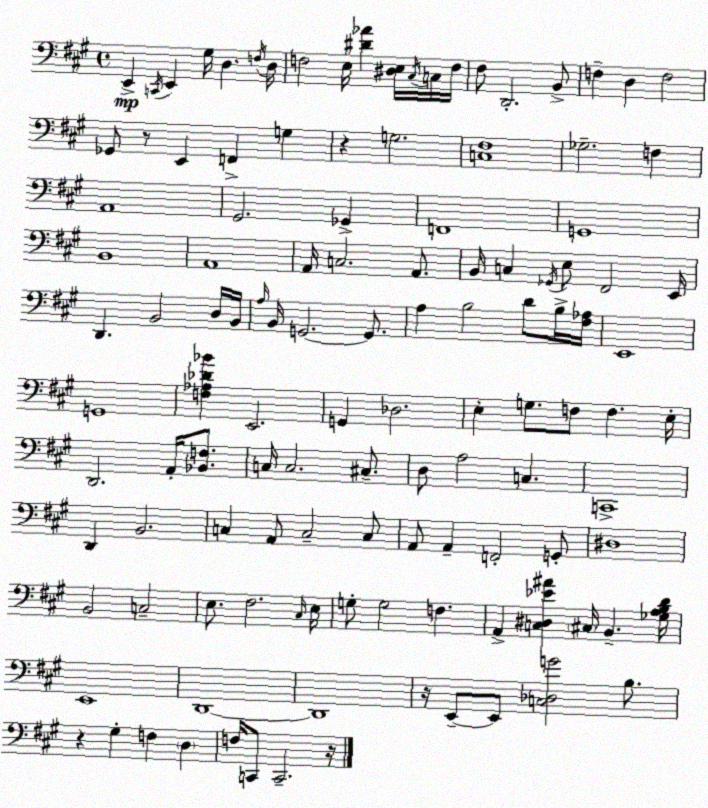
X:1
T:
M:C
L:1/8
K:A clef=bass
!mp!!accent!E,,2 {/=C,,/2} E,,2 G,/2 D,3 {/=F,/2} D,/2 | =F,4 E,/2 [^D_A]2 [^D,E,]/2 {/C,/2} =C,/2 =F,/2 | F, .D,,6 !accent!B,, | !tenuto!=F,2 D,2 =F,4 |
_G,, z E,,2 !accent!=F,,2 =G,2 | z2 =G,6 | [=C,F,]8 | !tenuto!_G,6 =F,2 |
A,,8 | G,,6 !accent!_G,,2 | =F,,8 | =G,,8 |
B,,8 | A,,8 | A,,/2 =C,6 A,,3/2 | B,,/2 =C,2 {/_G,,/2} E, F,,4 E,,/2 |
D,,3 B,,4 D,/2 B,,/2 | {A,/2} B,,/2 =G,,6- =G,,3/2 | A,2 B,4 D !accent!B,/2 [F,_A,]/2 | E,,8 |
=G,,8 | [=F,_A,_D_B]2 E,,6 | =G,,2 _D,6 | .E,2 =G,3/2 =F, =F,3 .E,/2 |
D,,6 .A,,/2 [_B,,=F,]3/2 | =C,/2 =C,6 !tenuto!^C,3/2 | D, A,4 =C,3 | !accent!=C,,8 |
D,,2 B,,6 | =C,2 A,, !tenuto!=C,4 =C, | A,, !tenuto!A,,2 .=F,,4 .=G,, | ^D,8 |
B,,4 !tenuto!=C,4 | E,3/2 F,6 {C,/2} E,/2 | .=G, =G,4 =F,3 | !accent!A,,2 [=C,^D,_E^A]2 ^C,/2 !tenuto!B,,3 [_G,=A,B,=D]/2 |
E,,8 | D,,8- | D,,8 | z/2 !tenuto!E,,- E,, [=C,_D,=G]4 B,3/2 |
z2 .G,2 =F,2 D,2 | =F,/2 =C,, !tenuto!=C,,6 z/2 |]